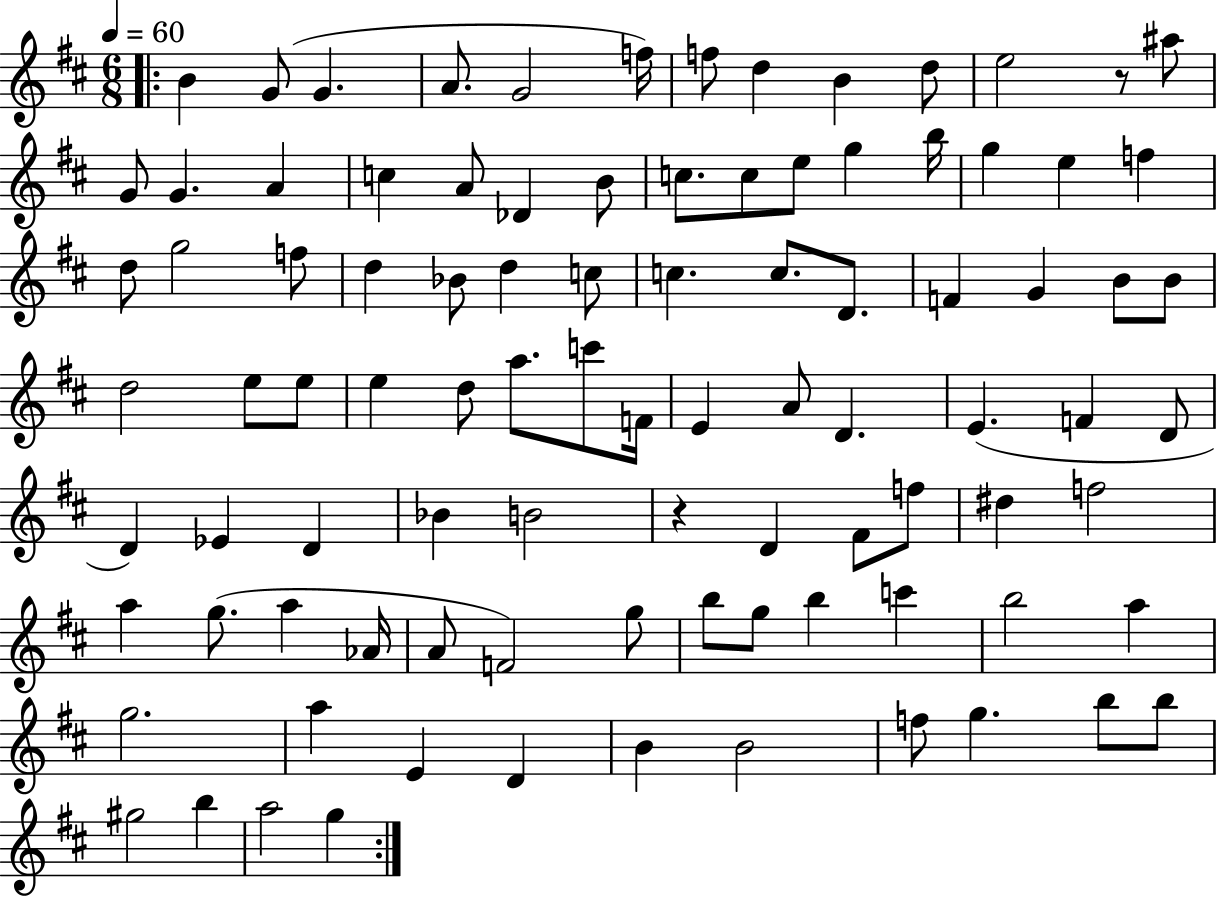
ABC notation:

X:1
T:
M:6/8
L:1/8
Q:1/4=60
K:D
|: B2 (G G3 | A3/2 G4 =f/2) | =f d2 B2 d | e4 z ^a |
G G3 A2 | =c2 A _D2 B | =c3/2 =c e g2 b/2 | g2 e2 =f2 |
d g4 =f | d2 _B d2 =c | =c3 =c3/2 D3/2 | =F2 G2 B B |
d4 e e | e2 d a3/2 =c' =F/2 | E2 A D3 | (E3 =F2 D |
D2) _E2 D2 | _B2 =B4 | z2 D2 F =f | ^d2 =f4 |
a2 (g3/2 a2 _A/2 | A =F4) g | b g b2 =c'2 | b4 a2 |
g6 | a2 E2 D2 | B2 B4 | =f g3 b b |
^g4 b2 | a4 g2 :|